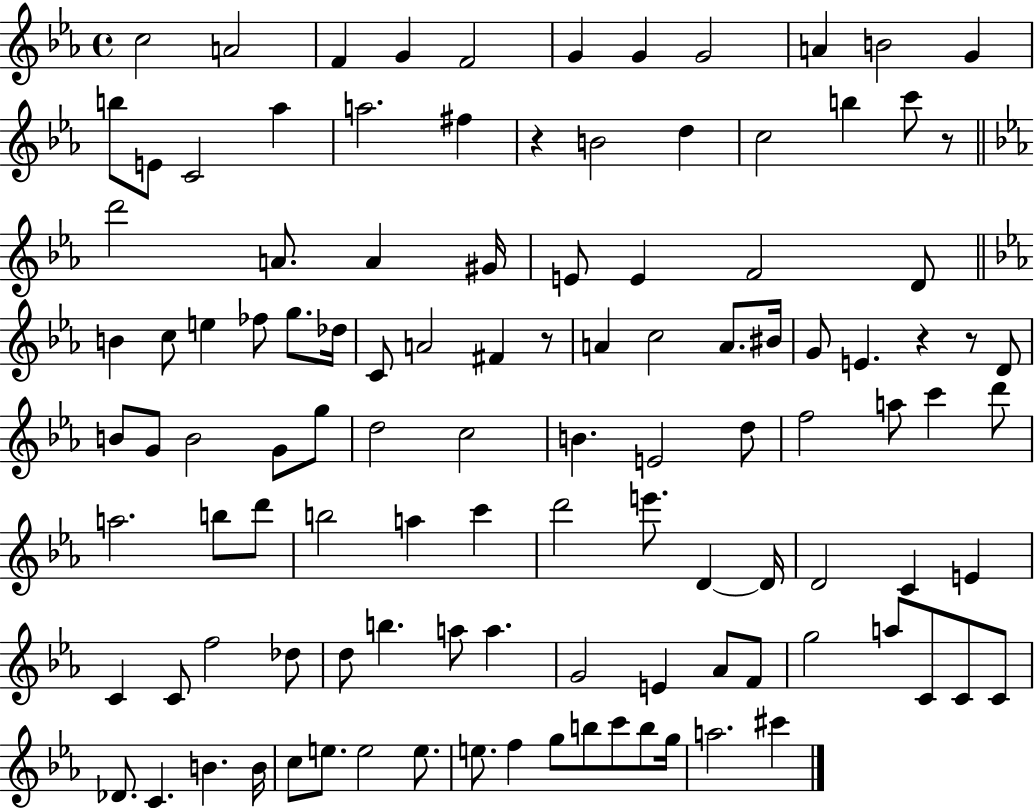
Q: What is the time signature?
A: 4/4